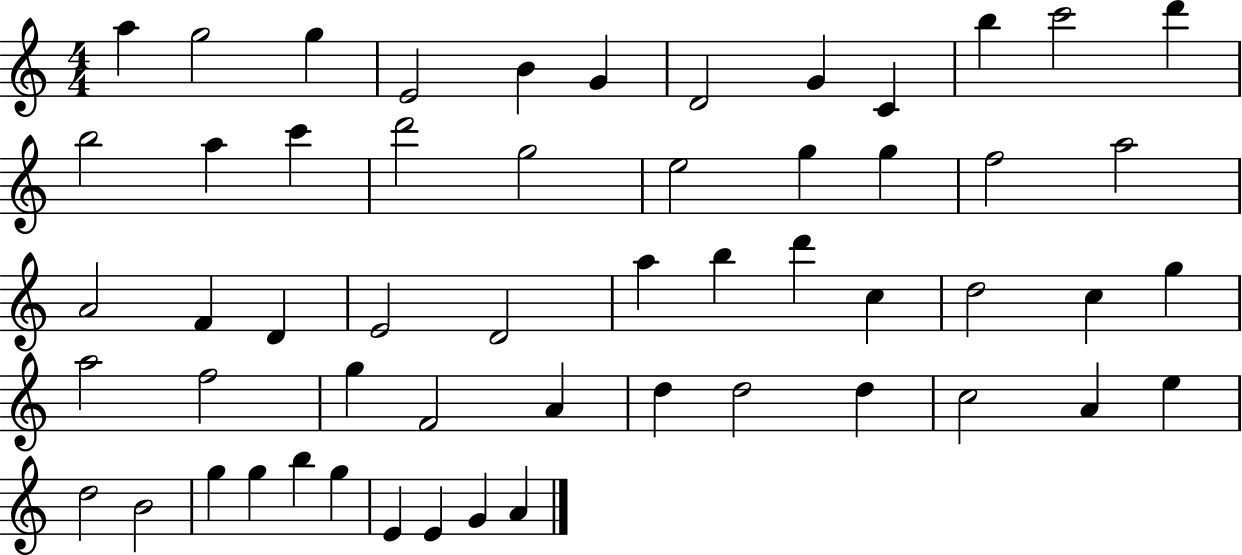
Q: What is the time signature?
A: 4/4